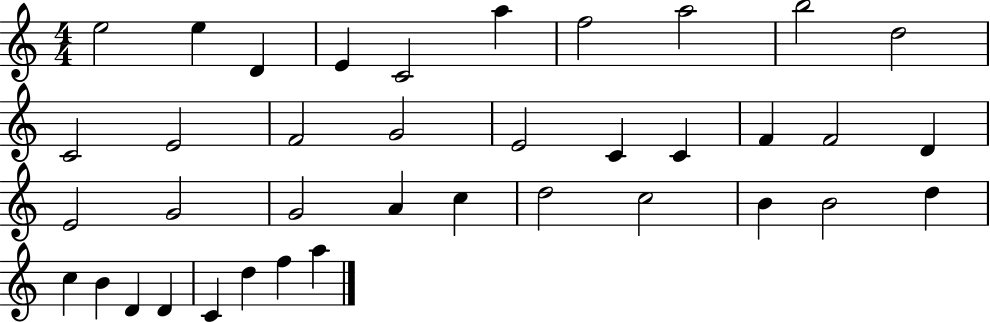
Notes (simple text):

E5/h E5/q D4/q E4/q C4/h A5/q F5/h A5/h B5/h D5/h C4/h E4/h F4/h G4/h E4/h C4/q C4/q F4/q F4/h D4/q E4/h G4/h G4/h A4/q C5/q D5/h C5/h B4/q B4/h D5/q C5/q B4/q D4/q D4/q C4/q D5/q F5/q A5/q